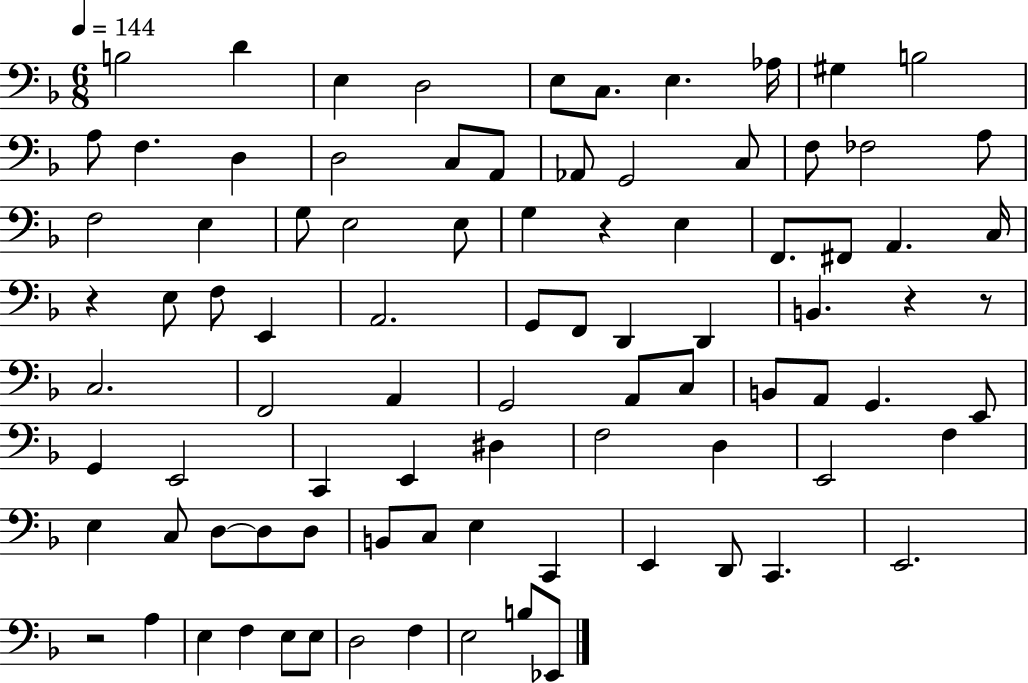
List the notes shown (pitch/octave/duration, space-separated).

B3/h D4/q E3/q D3/h E3/e C3/e. E3/q. Ab3/s G#3/q B3/h A3/e F3/q. D3/q D3/h C3/e A2/e Ab2/e G2/h C3/e F3/e Fb3/h A3/e F3/h E3/q G3/e E3/h E3/e G3/q R/q E3/q F2/e. F#2/e A2/q. C3/s R/q E3/e F3/e E2/q A2/h. G2/e F2/e D2/q D2/q B2/q. R/q R/e C3/h. F2/h A2/q G2/h A2/e C3/e B2/e A2/e G2/q. E2/e G2/q E2/h C2/q E2/q D#3/q F3/h D3/q E2/h F3/q E3/q C3/e D3/e D3/e D3/e B2/e C3/e E3/q C2/q E2/q D2/e C2/q. E2/h. R/h A3/q E3/q F3/q E3/e E3/e D3/h F3/q E3/h B3/e Eb2/e